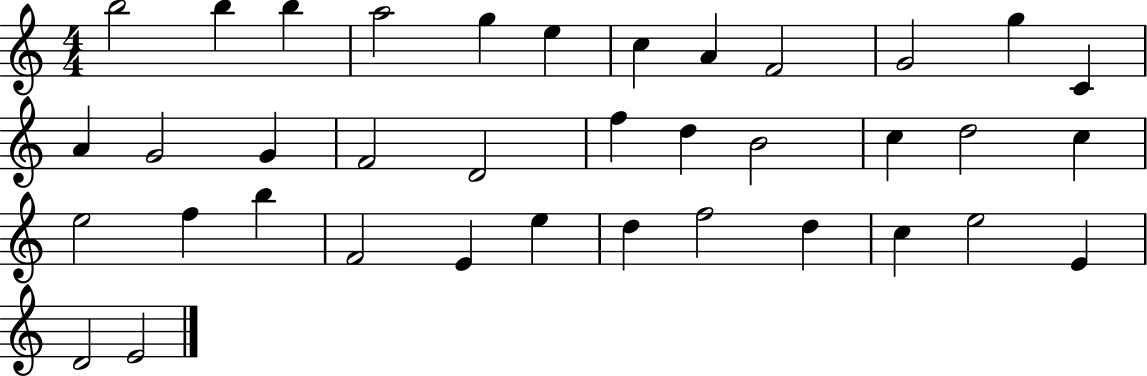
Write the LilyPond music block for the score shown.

{
  \clef treble
  \numericTimeSignature
  \time 4/4
  \key c \major
  b''2 b''4 b''4 | a''2 g''4 e''4 | c''4 a'4 f'2 | g'2 g''4 c'4 | \break a'4 g'2 g'4 | f'2 d'2 | f''4 d''4 b'2 | c''4 d''2 c''4 | \break e''2 f''4 b''4 | f'2 e'4 e''4 | d''4 f''2 d''4 | c''4 e''2 e'4 | \break d'2 e'2 | \bar "|."
}